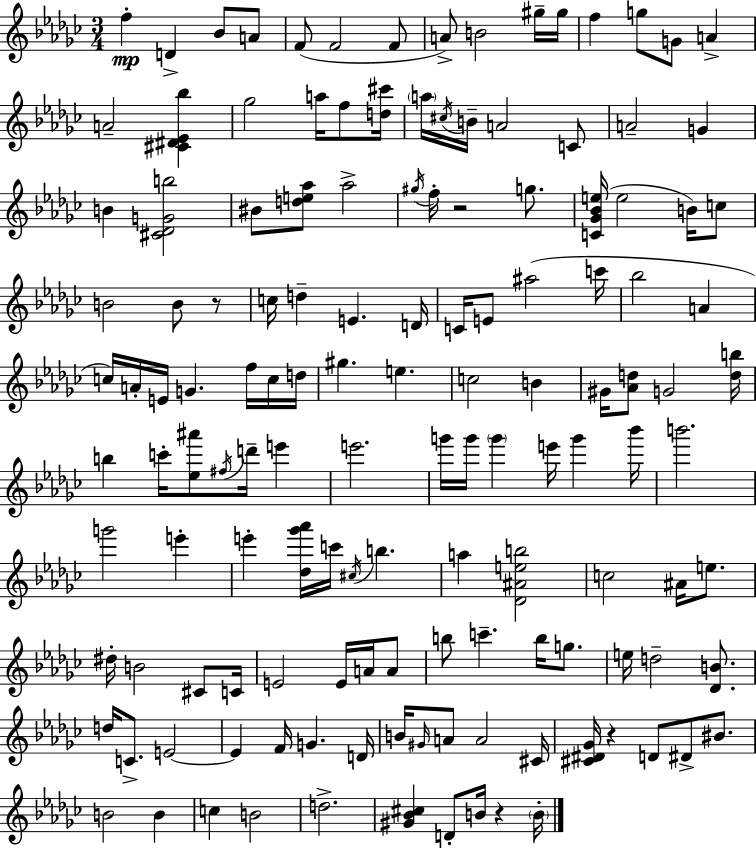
X:1
T:
M:3/4
L:1/8
K:Ebm
!mp!.f2 !accent!=D2 B =A | (F F4 F | !accent!=A) =B4 !tenuto!^g/2 ^g/2 | f2 =g =G !accent!=A2 |
!tenuto!=A4 [^C^DEb]2 | g4 =a/2 f [=d^c']/2 | =a/2 {/^c/2} !tenuto!=B/2 =A4 =C | !tenuto!=A4 =G2 |
=B2 [^CD=G=b]4 | ^B [=d=ea] !accent!a4 | {/^g/2} .f/2 z4 =g3/2 | ([=CGB=e]/2 =e4 =B/2) =c |
=B4 =B z | =c/2 !tenuto!=d2 =E3 =D/2 | =C/2 =E (^a4 =c'/2 | b4 =A2 |
=c/2) .=A/2 =E/2 =G3 f/2 =c/2 =d/2 | ^g3 =e3 | =c4 =B2 | ^G/2 [A=d] =G4 [=d=b]/2 |
=b2 .=c'/2 [e^a'] {/^f/2} !tenuto!=d'/2 =e'2 | =e'6 | =g'/2 =g'/2 =g'2 =e'/2 =g'2 b'/2 | =b'6 |
=g'4 .=e'2 | .=e'2 [dg'a']/2 =c'/2 {/^c/2} =b3 | =a2 [D^A=e=b]4 | =c4 ^A/2 =e3/2 |
.^d/2 =B4 ^C =C/2 | =E4 =E/2 =A/2 =A | =b !tenuto!=c'3 =b/2 =g3/2 | =e/2 !tenuto!=d4 [_D=B]3/2 |
=d/2 !accent!=C3/2 =E4- | =E2 F/2 =G3 =D/2 | =B/2 {^G/2} =A =A4 ^C/2 | [^C^DG]/2 z2 =D !accent!^D ^B3/2 |
=B4 =B2 | =c2 =B4 | !accent!=d6 | [^GB^c]2 .=D =B/2 z2 .=B/2 |]